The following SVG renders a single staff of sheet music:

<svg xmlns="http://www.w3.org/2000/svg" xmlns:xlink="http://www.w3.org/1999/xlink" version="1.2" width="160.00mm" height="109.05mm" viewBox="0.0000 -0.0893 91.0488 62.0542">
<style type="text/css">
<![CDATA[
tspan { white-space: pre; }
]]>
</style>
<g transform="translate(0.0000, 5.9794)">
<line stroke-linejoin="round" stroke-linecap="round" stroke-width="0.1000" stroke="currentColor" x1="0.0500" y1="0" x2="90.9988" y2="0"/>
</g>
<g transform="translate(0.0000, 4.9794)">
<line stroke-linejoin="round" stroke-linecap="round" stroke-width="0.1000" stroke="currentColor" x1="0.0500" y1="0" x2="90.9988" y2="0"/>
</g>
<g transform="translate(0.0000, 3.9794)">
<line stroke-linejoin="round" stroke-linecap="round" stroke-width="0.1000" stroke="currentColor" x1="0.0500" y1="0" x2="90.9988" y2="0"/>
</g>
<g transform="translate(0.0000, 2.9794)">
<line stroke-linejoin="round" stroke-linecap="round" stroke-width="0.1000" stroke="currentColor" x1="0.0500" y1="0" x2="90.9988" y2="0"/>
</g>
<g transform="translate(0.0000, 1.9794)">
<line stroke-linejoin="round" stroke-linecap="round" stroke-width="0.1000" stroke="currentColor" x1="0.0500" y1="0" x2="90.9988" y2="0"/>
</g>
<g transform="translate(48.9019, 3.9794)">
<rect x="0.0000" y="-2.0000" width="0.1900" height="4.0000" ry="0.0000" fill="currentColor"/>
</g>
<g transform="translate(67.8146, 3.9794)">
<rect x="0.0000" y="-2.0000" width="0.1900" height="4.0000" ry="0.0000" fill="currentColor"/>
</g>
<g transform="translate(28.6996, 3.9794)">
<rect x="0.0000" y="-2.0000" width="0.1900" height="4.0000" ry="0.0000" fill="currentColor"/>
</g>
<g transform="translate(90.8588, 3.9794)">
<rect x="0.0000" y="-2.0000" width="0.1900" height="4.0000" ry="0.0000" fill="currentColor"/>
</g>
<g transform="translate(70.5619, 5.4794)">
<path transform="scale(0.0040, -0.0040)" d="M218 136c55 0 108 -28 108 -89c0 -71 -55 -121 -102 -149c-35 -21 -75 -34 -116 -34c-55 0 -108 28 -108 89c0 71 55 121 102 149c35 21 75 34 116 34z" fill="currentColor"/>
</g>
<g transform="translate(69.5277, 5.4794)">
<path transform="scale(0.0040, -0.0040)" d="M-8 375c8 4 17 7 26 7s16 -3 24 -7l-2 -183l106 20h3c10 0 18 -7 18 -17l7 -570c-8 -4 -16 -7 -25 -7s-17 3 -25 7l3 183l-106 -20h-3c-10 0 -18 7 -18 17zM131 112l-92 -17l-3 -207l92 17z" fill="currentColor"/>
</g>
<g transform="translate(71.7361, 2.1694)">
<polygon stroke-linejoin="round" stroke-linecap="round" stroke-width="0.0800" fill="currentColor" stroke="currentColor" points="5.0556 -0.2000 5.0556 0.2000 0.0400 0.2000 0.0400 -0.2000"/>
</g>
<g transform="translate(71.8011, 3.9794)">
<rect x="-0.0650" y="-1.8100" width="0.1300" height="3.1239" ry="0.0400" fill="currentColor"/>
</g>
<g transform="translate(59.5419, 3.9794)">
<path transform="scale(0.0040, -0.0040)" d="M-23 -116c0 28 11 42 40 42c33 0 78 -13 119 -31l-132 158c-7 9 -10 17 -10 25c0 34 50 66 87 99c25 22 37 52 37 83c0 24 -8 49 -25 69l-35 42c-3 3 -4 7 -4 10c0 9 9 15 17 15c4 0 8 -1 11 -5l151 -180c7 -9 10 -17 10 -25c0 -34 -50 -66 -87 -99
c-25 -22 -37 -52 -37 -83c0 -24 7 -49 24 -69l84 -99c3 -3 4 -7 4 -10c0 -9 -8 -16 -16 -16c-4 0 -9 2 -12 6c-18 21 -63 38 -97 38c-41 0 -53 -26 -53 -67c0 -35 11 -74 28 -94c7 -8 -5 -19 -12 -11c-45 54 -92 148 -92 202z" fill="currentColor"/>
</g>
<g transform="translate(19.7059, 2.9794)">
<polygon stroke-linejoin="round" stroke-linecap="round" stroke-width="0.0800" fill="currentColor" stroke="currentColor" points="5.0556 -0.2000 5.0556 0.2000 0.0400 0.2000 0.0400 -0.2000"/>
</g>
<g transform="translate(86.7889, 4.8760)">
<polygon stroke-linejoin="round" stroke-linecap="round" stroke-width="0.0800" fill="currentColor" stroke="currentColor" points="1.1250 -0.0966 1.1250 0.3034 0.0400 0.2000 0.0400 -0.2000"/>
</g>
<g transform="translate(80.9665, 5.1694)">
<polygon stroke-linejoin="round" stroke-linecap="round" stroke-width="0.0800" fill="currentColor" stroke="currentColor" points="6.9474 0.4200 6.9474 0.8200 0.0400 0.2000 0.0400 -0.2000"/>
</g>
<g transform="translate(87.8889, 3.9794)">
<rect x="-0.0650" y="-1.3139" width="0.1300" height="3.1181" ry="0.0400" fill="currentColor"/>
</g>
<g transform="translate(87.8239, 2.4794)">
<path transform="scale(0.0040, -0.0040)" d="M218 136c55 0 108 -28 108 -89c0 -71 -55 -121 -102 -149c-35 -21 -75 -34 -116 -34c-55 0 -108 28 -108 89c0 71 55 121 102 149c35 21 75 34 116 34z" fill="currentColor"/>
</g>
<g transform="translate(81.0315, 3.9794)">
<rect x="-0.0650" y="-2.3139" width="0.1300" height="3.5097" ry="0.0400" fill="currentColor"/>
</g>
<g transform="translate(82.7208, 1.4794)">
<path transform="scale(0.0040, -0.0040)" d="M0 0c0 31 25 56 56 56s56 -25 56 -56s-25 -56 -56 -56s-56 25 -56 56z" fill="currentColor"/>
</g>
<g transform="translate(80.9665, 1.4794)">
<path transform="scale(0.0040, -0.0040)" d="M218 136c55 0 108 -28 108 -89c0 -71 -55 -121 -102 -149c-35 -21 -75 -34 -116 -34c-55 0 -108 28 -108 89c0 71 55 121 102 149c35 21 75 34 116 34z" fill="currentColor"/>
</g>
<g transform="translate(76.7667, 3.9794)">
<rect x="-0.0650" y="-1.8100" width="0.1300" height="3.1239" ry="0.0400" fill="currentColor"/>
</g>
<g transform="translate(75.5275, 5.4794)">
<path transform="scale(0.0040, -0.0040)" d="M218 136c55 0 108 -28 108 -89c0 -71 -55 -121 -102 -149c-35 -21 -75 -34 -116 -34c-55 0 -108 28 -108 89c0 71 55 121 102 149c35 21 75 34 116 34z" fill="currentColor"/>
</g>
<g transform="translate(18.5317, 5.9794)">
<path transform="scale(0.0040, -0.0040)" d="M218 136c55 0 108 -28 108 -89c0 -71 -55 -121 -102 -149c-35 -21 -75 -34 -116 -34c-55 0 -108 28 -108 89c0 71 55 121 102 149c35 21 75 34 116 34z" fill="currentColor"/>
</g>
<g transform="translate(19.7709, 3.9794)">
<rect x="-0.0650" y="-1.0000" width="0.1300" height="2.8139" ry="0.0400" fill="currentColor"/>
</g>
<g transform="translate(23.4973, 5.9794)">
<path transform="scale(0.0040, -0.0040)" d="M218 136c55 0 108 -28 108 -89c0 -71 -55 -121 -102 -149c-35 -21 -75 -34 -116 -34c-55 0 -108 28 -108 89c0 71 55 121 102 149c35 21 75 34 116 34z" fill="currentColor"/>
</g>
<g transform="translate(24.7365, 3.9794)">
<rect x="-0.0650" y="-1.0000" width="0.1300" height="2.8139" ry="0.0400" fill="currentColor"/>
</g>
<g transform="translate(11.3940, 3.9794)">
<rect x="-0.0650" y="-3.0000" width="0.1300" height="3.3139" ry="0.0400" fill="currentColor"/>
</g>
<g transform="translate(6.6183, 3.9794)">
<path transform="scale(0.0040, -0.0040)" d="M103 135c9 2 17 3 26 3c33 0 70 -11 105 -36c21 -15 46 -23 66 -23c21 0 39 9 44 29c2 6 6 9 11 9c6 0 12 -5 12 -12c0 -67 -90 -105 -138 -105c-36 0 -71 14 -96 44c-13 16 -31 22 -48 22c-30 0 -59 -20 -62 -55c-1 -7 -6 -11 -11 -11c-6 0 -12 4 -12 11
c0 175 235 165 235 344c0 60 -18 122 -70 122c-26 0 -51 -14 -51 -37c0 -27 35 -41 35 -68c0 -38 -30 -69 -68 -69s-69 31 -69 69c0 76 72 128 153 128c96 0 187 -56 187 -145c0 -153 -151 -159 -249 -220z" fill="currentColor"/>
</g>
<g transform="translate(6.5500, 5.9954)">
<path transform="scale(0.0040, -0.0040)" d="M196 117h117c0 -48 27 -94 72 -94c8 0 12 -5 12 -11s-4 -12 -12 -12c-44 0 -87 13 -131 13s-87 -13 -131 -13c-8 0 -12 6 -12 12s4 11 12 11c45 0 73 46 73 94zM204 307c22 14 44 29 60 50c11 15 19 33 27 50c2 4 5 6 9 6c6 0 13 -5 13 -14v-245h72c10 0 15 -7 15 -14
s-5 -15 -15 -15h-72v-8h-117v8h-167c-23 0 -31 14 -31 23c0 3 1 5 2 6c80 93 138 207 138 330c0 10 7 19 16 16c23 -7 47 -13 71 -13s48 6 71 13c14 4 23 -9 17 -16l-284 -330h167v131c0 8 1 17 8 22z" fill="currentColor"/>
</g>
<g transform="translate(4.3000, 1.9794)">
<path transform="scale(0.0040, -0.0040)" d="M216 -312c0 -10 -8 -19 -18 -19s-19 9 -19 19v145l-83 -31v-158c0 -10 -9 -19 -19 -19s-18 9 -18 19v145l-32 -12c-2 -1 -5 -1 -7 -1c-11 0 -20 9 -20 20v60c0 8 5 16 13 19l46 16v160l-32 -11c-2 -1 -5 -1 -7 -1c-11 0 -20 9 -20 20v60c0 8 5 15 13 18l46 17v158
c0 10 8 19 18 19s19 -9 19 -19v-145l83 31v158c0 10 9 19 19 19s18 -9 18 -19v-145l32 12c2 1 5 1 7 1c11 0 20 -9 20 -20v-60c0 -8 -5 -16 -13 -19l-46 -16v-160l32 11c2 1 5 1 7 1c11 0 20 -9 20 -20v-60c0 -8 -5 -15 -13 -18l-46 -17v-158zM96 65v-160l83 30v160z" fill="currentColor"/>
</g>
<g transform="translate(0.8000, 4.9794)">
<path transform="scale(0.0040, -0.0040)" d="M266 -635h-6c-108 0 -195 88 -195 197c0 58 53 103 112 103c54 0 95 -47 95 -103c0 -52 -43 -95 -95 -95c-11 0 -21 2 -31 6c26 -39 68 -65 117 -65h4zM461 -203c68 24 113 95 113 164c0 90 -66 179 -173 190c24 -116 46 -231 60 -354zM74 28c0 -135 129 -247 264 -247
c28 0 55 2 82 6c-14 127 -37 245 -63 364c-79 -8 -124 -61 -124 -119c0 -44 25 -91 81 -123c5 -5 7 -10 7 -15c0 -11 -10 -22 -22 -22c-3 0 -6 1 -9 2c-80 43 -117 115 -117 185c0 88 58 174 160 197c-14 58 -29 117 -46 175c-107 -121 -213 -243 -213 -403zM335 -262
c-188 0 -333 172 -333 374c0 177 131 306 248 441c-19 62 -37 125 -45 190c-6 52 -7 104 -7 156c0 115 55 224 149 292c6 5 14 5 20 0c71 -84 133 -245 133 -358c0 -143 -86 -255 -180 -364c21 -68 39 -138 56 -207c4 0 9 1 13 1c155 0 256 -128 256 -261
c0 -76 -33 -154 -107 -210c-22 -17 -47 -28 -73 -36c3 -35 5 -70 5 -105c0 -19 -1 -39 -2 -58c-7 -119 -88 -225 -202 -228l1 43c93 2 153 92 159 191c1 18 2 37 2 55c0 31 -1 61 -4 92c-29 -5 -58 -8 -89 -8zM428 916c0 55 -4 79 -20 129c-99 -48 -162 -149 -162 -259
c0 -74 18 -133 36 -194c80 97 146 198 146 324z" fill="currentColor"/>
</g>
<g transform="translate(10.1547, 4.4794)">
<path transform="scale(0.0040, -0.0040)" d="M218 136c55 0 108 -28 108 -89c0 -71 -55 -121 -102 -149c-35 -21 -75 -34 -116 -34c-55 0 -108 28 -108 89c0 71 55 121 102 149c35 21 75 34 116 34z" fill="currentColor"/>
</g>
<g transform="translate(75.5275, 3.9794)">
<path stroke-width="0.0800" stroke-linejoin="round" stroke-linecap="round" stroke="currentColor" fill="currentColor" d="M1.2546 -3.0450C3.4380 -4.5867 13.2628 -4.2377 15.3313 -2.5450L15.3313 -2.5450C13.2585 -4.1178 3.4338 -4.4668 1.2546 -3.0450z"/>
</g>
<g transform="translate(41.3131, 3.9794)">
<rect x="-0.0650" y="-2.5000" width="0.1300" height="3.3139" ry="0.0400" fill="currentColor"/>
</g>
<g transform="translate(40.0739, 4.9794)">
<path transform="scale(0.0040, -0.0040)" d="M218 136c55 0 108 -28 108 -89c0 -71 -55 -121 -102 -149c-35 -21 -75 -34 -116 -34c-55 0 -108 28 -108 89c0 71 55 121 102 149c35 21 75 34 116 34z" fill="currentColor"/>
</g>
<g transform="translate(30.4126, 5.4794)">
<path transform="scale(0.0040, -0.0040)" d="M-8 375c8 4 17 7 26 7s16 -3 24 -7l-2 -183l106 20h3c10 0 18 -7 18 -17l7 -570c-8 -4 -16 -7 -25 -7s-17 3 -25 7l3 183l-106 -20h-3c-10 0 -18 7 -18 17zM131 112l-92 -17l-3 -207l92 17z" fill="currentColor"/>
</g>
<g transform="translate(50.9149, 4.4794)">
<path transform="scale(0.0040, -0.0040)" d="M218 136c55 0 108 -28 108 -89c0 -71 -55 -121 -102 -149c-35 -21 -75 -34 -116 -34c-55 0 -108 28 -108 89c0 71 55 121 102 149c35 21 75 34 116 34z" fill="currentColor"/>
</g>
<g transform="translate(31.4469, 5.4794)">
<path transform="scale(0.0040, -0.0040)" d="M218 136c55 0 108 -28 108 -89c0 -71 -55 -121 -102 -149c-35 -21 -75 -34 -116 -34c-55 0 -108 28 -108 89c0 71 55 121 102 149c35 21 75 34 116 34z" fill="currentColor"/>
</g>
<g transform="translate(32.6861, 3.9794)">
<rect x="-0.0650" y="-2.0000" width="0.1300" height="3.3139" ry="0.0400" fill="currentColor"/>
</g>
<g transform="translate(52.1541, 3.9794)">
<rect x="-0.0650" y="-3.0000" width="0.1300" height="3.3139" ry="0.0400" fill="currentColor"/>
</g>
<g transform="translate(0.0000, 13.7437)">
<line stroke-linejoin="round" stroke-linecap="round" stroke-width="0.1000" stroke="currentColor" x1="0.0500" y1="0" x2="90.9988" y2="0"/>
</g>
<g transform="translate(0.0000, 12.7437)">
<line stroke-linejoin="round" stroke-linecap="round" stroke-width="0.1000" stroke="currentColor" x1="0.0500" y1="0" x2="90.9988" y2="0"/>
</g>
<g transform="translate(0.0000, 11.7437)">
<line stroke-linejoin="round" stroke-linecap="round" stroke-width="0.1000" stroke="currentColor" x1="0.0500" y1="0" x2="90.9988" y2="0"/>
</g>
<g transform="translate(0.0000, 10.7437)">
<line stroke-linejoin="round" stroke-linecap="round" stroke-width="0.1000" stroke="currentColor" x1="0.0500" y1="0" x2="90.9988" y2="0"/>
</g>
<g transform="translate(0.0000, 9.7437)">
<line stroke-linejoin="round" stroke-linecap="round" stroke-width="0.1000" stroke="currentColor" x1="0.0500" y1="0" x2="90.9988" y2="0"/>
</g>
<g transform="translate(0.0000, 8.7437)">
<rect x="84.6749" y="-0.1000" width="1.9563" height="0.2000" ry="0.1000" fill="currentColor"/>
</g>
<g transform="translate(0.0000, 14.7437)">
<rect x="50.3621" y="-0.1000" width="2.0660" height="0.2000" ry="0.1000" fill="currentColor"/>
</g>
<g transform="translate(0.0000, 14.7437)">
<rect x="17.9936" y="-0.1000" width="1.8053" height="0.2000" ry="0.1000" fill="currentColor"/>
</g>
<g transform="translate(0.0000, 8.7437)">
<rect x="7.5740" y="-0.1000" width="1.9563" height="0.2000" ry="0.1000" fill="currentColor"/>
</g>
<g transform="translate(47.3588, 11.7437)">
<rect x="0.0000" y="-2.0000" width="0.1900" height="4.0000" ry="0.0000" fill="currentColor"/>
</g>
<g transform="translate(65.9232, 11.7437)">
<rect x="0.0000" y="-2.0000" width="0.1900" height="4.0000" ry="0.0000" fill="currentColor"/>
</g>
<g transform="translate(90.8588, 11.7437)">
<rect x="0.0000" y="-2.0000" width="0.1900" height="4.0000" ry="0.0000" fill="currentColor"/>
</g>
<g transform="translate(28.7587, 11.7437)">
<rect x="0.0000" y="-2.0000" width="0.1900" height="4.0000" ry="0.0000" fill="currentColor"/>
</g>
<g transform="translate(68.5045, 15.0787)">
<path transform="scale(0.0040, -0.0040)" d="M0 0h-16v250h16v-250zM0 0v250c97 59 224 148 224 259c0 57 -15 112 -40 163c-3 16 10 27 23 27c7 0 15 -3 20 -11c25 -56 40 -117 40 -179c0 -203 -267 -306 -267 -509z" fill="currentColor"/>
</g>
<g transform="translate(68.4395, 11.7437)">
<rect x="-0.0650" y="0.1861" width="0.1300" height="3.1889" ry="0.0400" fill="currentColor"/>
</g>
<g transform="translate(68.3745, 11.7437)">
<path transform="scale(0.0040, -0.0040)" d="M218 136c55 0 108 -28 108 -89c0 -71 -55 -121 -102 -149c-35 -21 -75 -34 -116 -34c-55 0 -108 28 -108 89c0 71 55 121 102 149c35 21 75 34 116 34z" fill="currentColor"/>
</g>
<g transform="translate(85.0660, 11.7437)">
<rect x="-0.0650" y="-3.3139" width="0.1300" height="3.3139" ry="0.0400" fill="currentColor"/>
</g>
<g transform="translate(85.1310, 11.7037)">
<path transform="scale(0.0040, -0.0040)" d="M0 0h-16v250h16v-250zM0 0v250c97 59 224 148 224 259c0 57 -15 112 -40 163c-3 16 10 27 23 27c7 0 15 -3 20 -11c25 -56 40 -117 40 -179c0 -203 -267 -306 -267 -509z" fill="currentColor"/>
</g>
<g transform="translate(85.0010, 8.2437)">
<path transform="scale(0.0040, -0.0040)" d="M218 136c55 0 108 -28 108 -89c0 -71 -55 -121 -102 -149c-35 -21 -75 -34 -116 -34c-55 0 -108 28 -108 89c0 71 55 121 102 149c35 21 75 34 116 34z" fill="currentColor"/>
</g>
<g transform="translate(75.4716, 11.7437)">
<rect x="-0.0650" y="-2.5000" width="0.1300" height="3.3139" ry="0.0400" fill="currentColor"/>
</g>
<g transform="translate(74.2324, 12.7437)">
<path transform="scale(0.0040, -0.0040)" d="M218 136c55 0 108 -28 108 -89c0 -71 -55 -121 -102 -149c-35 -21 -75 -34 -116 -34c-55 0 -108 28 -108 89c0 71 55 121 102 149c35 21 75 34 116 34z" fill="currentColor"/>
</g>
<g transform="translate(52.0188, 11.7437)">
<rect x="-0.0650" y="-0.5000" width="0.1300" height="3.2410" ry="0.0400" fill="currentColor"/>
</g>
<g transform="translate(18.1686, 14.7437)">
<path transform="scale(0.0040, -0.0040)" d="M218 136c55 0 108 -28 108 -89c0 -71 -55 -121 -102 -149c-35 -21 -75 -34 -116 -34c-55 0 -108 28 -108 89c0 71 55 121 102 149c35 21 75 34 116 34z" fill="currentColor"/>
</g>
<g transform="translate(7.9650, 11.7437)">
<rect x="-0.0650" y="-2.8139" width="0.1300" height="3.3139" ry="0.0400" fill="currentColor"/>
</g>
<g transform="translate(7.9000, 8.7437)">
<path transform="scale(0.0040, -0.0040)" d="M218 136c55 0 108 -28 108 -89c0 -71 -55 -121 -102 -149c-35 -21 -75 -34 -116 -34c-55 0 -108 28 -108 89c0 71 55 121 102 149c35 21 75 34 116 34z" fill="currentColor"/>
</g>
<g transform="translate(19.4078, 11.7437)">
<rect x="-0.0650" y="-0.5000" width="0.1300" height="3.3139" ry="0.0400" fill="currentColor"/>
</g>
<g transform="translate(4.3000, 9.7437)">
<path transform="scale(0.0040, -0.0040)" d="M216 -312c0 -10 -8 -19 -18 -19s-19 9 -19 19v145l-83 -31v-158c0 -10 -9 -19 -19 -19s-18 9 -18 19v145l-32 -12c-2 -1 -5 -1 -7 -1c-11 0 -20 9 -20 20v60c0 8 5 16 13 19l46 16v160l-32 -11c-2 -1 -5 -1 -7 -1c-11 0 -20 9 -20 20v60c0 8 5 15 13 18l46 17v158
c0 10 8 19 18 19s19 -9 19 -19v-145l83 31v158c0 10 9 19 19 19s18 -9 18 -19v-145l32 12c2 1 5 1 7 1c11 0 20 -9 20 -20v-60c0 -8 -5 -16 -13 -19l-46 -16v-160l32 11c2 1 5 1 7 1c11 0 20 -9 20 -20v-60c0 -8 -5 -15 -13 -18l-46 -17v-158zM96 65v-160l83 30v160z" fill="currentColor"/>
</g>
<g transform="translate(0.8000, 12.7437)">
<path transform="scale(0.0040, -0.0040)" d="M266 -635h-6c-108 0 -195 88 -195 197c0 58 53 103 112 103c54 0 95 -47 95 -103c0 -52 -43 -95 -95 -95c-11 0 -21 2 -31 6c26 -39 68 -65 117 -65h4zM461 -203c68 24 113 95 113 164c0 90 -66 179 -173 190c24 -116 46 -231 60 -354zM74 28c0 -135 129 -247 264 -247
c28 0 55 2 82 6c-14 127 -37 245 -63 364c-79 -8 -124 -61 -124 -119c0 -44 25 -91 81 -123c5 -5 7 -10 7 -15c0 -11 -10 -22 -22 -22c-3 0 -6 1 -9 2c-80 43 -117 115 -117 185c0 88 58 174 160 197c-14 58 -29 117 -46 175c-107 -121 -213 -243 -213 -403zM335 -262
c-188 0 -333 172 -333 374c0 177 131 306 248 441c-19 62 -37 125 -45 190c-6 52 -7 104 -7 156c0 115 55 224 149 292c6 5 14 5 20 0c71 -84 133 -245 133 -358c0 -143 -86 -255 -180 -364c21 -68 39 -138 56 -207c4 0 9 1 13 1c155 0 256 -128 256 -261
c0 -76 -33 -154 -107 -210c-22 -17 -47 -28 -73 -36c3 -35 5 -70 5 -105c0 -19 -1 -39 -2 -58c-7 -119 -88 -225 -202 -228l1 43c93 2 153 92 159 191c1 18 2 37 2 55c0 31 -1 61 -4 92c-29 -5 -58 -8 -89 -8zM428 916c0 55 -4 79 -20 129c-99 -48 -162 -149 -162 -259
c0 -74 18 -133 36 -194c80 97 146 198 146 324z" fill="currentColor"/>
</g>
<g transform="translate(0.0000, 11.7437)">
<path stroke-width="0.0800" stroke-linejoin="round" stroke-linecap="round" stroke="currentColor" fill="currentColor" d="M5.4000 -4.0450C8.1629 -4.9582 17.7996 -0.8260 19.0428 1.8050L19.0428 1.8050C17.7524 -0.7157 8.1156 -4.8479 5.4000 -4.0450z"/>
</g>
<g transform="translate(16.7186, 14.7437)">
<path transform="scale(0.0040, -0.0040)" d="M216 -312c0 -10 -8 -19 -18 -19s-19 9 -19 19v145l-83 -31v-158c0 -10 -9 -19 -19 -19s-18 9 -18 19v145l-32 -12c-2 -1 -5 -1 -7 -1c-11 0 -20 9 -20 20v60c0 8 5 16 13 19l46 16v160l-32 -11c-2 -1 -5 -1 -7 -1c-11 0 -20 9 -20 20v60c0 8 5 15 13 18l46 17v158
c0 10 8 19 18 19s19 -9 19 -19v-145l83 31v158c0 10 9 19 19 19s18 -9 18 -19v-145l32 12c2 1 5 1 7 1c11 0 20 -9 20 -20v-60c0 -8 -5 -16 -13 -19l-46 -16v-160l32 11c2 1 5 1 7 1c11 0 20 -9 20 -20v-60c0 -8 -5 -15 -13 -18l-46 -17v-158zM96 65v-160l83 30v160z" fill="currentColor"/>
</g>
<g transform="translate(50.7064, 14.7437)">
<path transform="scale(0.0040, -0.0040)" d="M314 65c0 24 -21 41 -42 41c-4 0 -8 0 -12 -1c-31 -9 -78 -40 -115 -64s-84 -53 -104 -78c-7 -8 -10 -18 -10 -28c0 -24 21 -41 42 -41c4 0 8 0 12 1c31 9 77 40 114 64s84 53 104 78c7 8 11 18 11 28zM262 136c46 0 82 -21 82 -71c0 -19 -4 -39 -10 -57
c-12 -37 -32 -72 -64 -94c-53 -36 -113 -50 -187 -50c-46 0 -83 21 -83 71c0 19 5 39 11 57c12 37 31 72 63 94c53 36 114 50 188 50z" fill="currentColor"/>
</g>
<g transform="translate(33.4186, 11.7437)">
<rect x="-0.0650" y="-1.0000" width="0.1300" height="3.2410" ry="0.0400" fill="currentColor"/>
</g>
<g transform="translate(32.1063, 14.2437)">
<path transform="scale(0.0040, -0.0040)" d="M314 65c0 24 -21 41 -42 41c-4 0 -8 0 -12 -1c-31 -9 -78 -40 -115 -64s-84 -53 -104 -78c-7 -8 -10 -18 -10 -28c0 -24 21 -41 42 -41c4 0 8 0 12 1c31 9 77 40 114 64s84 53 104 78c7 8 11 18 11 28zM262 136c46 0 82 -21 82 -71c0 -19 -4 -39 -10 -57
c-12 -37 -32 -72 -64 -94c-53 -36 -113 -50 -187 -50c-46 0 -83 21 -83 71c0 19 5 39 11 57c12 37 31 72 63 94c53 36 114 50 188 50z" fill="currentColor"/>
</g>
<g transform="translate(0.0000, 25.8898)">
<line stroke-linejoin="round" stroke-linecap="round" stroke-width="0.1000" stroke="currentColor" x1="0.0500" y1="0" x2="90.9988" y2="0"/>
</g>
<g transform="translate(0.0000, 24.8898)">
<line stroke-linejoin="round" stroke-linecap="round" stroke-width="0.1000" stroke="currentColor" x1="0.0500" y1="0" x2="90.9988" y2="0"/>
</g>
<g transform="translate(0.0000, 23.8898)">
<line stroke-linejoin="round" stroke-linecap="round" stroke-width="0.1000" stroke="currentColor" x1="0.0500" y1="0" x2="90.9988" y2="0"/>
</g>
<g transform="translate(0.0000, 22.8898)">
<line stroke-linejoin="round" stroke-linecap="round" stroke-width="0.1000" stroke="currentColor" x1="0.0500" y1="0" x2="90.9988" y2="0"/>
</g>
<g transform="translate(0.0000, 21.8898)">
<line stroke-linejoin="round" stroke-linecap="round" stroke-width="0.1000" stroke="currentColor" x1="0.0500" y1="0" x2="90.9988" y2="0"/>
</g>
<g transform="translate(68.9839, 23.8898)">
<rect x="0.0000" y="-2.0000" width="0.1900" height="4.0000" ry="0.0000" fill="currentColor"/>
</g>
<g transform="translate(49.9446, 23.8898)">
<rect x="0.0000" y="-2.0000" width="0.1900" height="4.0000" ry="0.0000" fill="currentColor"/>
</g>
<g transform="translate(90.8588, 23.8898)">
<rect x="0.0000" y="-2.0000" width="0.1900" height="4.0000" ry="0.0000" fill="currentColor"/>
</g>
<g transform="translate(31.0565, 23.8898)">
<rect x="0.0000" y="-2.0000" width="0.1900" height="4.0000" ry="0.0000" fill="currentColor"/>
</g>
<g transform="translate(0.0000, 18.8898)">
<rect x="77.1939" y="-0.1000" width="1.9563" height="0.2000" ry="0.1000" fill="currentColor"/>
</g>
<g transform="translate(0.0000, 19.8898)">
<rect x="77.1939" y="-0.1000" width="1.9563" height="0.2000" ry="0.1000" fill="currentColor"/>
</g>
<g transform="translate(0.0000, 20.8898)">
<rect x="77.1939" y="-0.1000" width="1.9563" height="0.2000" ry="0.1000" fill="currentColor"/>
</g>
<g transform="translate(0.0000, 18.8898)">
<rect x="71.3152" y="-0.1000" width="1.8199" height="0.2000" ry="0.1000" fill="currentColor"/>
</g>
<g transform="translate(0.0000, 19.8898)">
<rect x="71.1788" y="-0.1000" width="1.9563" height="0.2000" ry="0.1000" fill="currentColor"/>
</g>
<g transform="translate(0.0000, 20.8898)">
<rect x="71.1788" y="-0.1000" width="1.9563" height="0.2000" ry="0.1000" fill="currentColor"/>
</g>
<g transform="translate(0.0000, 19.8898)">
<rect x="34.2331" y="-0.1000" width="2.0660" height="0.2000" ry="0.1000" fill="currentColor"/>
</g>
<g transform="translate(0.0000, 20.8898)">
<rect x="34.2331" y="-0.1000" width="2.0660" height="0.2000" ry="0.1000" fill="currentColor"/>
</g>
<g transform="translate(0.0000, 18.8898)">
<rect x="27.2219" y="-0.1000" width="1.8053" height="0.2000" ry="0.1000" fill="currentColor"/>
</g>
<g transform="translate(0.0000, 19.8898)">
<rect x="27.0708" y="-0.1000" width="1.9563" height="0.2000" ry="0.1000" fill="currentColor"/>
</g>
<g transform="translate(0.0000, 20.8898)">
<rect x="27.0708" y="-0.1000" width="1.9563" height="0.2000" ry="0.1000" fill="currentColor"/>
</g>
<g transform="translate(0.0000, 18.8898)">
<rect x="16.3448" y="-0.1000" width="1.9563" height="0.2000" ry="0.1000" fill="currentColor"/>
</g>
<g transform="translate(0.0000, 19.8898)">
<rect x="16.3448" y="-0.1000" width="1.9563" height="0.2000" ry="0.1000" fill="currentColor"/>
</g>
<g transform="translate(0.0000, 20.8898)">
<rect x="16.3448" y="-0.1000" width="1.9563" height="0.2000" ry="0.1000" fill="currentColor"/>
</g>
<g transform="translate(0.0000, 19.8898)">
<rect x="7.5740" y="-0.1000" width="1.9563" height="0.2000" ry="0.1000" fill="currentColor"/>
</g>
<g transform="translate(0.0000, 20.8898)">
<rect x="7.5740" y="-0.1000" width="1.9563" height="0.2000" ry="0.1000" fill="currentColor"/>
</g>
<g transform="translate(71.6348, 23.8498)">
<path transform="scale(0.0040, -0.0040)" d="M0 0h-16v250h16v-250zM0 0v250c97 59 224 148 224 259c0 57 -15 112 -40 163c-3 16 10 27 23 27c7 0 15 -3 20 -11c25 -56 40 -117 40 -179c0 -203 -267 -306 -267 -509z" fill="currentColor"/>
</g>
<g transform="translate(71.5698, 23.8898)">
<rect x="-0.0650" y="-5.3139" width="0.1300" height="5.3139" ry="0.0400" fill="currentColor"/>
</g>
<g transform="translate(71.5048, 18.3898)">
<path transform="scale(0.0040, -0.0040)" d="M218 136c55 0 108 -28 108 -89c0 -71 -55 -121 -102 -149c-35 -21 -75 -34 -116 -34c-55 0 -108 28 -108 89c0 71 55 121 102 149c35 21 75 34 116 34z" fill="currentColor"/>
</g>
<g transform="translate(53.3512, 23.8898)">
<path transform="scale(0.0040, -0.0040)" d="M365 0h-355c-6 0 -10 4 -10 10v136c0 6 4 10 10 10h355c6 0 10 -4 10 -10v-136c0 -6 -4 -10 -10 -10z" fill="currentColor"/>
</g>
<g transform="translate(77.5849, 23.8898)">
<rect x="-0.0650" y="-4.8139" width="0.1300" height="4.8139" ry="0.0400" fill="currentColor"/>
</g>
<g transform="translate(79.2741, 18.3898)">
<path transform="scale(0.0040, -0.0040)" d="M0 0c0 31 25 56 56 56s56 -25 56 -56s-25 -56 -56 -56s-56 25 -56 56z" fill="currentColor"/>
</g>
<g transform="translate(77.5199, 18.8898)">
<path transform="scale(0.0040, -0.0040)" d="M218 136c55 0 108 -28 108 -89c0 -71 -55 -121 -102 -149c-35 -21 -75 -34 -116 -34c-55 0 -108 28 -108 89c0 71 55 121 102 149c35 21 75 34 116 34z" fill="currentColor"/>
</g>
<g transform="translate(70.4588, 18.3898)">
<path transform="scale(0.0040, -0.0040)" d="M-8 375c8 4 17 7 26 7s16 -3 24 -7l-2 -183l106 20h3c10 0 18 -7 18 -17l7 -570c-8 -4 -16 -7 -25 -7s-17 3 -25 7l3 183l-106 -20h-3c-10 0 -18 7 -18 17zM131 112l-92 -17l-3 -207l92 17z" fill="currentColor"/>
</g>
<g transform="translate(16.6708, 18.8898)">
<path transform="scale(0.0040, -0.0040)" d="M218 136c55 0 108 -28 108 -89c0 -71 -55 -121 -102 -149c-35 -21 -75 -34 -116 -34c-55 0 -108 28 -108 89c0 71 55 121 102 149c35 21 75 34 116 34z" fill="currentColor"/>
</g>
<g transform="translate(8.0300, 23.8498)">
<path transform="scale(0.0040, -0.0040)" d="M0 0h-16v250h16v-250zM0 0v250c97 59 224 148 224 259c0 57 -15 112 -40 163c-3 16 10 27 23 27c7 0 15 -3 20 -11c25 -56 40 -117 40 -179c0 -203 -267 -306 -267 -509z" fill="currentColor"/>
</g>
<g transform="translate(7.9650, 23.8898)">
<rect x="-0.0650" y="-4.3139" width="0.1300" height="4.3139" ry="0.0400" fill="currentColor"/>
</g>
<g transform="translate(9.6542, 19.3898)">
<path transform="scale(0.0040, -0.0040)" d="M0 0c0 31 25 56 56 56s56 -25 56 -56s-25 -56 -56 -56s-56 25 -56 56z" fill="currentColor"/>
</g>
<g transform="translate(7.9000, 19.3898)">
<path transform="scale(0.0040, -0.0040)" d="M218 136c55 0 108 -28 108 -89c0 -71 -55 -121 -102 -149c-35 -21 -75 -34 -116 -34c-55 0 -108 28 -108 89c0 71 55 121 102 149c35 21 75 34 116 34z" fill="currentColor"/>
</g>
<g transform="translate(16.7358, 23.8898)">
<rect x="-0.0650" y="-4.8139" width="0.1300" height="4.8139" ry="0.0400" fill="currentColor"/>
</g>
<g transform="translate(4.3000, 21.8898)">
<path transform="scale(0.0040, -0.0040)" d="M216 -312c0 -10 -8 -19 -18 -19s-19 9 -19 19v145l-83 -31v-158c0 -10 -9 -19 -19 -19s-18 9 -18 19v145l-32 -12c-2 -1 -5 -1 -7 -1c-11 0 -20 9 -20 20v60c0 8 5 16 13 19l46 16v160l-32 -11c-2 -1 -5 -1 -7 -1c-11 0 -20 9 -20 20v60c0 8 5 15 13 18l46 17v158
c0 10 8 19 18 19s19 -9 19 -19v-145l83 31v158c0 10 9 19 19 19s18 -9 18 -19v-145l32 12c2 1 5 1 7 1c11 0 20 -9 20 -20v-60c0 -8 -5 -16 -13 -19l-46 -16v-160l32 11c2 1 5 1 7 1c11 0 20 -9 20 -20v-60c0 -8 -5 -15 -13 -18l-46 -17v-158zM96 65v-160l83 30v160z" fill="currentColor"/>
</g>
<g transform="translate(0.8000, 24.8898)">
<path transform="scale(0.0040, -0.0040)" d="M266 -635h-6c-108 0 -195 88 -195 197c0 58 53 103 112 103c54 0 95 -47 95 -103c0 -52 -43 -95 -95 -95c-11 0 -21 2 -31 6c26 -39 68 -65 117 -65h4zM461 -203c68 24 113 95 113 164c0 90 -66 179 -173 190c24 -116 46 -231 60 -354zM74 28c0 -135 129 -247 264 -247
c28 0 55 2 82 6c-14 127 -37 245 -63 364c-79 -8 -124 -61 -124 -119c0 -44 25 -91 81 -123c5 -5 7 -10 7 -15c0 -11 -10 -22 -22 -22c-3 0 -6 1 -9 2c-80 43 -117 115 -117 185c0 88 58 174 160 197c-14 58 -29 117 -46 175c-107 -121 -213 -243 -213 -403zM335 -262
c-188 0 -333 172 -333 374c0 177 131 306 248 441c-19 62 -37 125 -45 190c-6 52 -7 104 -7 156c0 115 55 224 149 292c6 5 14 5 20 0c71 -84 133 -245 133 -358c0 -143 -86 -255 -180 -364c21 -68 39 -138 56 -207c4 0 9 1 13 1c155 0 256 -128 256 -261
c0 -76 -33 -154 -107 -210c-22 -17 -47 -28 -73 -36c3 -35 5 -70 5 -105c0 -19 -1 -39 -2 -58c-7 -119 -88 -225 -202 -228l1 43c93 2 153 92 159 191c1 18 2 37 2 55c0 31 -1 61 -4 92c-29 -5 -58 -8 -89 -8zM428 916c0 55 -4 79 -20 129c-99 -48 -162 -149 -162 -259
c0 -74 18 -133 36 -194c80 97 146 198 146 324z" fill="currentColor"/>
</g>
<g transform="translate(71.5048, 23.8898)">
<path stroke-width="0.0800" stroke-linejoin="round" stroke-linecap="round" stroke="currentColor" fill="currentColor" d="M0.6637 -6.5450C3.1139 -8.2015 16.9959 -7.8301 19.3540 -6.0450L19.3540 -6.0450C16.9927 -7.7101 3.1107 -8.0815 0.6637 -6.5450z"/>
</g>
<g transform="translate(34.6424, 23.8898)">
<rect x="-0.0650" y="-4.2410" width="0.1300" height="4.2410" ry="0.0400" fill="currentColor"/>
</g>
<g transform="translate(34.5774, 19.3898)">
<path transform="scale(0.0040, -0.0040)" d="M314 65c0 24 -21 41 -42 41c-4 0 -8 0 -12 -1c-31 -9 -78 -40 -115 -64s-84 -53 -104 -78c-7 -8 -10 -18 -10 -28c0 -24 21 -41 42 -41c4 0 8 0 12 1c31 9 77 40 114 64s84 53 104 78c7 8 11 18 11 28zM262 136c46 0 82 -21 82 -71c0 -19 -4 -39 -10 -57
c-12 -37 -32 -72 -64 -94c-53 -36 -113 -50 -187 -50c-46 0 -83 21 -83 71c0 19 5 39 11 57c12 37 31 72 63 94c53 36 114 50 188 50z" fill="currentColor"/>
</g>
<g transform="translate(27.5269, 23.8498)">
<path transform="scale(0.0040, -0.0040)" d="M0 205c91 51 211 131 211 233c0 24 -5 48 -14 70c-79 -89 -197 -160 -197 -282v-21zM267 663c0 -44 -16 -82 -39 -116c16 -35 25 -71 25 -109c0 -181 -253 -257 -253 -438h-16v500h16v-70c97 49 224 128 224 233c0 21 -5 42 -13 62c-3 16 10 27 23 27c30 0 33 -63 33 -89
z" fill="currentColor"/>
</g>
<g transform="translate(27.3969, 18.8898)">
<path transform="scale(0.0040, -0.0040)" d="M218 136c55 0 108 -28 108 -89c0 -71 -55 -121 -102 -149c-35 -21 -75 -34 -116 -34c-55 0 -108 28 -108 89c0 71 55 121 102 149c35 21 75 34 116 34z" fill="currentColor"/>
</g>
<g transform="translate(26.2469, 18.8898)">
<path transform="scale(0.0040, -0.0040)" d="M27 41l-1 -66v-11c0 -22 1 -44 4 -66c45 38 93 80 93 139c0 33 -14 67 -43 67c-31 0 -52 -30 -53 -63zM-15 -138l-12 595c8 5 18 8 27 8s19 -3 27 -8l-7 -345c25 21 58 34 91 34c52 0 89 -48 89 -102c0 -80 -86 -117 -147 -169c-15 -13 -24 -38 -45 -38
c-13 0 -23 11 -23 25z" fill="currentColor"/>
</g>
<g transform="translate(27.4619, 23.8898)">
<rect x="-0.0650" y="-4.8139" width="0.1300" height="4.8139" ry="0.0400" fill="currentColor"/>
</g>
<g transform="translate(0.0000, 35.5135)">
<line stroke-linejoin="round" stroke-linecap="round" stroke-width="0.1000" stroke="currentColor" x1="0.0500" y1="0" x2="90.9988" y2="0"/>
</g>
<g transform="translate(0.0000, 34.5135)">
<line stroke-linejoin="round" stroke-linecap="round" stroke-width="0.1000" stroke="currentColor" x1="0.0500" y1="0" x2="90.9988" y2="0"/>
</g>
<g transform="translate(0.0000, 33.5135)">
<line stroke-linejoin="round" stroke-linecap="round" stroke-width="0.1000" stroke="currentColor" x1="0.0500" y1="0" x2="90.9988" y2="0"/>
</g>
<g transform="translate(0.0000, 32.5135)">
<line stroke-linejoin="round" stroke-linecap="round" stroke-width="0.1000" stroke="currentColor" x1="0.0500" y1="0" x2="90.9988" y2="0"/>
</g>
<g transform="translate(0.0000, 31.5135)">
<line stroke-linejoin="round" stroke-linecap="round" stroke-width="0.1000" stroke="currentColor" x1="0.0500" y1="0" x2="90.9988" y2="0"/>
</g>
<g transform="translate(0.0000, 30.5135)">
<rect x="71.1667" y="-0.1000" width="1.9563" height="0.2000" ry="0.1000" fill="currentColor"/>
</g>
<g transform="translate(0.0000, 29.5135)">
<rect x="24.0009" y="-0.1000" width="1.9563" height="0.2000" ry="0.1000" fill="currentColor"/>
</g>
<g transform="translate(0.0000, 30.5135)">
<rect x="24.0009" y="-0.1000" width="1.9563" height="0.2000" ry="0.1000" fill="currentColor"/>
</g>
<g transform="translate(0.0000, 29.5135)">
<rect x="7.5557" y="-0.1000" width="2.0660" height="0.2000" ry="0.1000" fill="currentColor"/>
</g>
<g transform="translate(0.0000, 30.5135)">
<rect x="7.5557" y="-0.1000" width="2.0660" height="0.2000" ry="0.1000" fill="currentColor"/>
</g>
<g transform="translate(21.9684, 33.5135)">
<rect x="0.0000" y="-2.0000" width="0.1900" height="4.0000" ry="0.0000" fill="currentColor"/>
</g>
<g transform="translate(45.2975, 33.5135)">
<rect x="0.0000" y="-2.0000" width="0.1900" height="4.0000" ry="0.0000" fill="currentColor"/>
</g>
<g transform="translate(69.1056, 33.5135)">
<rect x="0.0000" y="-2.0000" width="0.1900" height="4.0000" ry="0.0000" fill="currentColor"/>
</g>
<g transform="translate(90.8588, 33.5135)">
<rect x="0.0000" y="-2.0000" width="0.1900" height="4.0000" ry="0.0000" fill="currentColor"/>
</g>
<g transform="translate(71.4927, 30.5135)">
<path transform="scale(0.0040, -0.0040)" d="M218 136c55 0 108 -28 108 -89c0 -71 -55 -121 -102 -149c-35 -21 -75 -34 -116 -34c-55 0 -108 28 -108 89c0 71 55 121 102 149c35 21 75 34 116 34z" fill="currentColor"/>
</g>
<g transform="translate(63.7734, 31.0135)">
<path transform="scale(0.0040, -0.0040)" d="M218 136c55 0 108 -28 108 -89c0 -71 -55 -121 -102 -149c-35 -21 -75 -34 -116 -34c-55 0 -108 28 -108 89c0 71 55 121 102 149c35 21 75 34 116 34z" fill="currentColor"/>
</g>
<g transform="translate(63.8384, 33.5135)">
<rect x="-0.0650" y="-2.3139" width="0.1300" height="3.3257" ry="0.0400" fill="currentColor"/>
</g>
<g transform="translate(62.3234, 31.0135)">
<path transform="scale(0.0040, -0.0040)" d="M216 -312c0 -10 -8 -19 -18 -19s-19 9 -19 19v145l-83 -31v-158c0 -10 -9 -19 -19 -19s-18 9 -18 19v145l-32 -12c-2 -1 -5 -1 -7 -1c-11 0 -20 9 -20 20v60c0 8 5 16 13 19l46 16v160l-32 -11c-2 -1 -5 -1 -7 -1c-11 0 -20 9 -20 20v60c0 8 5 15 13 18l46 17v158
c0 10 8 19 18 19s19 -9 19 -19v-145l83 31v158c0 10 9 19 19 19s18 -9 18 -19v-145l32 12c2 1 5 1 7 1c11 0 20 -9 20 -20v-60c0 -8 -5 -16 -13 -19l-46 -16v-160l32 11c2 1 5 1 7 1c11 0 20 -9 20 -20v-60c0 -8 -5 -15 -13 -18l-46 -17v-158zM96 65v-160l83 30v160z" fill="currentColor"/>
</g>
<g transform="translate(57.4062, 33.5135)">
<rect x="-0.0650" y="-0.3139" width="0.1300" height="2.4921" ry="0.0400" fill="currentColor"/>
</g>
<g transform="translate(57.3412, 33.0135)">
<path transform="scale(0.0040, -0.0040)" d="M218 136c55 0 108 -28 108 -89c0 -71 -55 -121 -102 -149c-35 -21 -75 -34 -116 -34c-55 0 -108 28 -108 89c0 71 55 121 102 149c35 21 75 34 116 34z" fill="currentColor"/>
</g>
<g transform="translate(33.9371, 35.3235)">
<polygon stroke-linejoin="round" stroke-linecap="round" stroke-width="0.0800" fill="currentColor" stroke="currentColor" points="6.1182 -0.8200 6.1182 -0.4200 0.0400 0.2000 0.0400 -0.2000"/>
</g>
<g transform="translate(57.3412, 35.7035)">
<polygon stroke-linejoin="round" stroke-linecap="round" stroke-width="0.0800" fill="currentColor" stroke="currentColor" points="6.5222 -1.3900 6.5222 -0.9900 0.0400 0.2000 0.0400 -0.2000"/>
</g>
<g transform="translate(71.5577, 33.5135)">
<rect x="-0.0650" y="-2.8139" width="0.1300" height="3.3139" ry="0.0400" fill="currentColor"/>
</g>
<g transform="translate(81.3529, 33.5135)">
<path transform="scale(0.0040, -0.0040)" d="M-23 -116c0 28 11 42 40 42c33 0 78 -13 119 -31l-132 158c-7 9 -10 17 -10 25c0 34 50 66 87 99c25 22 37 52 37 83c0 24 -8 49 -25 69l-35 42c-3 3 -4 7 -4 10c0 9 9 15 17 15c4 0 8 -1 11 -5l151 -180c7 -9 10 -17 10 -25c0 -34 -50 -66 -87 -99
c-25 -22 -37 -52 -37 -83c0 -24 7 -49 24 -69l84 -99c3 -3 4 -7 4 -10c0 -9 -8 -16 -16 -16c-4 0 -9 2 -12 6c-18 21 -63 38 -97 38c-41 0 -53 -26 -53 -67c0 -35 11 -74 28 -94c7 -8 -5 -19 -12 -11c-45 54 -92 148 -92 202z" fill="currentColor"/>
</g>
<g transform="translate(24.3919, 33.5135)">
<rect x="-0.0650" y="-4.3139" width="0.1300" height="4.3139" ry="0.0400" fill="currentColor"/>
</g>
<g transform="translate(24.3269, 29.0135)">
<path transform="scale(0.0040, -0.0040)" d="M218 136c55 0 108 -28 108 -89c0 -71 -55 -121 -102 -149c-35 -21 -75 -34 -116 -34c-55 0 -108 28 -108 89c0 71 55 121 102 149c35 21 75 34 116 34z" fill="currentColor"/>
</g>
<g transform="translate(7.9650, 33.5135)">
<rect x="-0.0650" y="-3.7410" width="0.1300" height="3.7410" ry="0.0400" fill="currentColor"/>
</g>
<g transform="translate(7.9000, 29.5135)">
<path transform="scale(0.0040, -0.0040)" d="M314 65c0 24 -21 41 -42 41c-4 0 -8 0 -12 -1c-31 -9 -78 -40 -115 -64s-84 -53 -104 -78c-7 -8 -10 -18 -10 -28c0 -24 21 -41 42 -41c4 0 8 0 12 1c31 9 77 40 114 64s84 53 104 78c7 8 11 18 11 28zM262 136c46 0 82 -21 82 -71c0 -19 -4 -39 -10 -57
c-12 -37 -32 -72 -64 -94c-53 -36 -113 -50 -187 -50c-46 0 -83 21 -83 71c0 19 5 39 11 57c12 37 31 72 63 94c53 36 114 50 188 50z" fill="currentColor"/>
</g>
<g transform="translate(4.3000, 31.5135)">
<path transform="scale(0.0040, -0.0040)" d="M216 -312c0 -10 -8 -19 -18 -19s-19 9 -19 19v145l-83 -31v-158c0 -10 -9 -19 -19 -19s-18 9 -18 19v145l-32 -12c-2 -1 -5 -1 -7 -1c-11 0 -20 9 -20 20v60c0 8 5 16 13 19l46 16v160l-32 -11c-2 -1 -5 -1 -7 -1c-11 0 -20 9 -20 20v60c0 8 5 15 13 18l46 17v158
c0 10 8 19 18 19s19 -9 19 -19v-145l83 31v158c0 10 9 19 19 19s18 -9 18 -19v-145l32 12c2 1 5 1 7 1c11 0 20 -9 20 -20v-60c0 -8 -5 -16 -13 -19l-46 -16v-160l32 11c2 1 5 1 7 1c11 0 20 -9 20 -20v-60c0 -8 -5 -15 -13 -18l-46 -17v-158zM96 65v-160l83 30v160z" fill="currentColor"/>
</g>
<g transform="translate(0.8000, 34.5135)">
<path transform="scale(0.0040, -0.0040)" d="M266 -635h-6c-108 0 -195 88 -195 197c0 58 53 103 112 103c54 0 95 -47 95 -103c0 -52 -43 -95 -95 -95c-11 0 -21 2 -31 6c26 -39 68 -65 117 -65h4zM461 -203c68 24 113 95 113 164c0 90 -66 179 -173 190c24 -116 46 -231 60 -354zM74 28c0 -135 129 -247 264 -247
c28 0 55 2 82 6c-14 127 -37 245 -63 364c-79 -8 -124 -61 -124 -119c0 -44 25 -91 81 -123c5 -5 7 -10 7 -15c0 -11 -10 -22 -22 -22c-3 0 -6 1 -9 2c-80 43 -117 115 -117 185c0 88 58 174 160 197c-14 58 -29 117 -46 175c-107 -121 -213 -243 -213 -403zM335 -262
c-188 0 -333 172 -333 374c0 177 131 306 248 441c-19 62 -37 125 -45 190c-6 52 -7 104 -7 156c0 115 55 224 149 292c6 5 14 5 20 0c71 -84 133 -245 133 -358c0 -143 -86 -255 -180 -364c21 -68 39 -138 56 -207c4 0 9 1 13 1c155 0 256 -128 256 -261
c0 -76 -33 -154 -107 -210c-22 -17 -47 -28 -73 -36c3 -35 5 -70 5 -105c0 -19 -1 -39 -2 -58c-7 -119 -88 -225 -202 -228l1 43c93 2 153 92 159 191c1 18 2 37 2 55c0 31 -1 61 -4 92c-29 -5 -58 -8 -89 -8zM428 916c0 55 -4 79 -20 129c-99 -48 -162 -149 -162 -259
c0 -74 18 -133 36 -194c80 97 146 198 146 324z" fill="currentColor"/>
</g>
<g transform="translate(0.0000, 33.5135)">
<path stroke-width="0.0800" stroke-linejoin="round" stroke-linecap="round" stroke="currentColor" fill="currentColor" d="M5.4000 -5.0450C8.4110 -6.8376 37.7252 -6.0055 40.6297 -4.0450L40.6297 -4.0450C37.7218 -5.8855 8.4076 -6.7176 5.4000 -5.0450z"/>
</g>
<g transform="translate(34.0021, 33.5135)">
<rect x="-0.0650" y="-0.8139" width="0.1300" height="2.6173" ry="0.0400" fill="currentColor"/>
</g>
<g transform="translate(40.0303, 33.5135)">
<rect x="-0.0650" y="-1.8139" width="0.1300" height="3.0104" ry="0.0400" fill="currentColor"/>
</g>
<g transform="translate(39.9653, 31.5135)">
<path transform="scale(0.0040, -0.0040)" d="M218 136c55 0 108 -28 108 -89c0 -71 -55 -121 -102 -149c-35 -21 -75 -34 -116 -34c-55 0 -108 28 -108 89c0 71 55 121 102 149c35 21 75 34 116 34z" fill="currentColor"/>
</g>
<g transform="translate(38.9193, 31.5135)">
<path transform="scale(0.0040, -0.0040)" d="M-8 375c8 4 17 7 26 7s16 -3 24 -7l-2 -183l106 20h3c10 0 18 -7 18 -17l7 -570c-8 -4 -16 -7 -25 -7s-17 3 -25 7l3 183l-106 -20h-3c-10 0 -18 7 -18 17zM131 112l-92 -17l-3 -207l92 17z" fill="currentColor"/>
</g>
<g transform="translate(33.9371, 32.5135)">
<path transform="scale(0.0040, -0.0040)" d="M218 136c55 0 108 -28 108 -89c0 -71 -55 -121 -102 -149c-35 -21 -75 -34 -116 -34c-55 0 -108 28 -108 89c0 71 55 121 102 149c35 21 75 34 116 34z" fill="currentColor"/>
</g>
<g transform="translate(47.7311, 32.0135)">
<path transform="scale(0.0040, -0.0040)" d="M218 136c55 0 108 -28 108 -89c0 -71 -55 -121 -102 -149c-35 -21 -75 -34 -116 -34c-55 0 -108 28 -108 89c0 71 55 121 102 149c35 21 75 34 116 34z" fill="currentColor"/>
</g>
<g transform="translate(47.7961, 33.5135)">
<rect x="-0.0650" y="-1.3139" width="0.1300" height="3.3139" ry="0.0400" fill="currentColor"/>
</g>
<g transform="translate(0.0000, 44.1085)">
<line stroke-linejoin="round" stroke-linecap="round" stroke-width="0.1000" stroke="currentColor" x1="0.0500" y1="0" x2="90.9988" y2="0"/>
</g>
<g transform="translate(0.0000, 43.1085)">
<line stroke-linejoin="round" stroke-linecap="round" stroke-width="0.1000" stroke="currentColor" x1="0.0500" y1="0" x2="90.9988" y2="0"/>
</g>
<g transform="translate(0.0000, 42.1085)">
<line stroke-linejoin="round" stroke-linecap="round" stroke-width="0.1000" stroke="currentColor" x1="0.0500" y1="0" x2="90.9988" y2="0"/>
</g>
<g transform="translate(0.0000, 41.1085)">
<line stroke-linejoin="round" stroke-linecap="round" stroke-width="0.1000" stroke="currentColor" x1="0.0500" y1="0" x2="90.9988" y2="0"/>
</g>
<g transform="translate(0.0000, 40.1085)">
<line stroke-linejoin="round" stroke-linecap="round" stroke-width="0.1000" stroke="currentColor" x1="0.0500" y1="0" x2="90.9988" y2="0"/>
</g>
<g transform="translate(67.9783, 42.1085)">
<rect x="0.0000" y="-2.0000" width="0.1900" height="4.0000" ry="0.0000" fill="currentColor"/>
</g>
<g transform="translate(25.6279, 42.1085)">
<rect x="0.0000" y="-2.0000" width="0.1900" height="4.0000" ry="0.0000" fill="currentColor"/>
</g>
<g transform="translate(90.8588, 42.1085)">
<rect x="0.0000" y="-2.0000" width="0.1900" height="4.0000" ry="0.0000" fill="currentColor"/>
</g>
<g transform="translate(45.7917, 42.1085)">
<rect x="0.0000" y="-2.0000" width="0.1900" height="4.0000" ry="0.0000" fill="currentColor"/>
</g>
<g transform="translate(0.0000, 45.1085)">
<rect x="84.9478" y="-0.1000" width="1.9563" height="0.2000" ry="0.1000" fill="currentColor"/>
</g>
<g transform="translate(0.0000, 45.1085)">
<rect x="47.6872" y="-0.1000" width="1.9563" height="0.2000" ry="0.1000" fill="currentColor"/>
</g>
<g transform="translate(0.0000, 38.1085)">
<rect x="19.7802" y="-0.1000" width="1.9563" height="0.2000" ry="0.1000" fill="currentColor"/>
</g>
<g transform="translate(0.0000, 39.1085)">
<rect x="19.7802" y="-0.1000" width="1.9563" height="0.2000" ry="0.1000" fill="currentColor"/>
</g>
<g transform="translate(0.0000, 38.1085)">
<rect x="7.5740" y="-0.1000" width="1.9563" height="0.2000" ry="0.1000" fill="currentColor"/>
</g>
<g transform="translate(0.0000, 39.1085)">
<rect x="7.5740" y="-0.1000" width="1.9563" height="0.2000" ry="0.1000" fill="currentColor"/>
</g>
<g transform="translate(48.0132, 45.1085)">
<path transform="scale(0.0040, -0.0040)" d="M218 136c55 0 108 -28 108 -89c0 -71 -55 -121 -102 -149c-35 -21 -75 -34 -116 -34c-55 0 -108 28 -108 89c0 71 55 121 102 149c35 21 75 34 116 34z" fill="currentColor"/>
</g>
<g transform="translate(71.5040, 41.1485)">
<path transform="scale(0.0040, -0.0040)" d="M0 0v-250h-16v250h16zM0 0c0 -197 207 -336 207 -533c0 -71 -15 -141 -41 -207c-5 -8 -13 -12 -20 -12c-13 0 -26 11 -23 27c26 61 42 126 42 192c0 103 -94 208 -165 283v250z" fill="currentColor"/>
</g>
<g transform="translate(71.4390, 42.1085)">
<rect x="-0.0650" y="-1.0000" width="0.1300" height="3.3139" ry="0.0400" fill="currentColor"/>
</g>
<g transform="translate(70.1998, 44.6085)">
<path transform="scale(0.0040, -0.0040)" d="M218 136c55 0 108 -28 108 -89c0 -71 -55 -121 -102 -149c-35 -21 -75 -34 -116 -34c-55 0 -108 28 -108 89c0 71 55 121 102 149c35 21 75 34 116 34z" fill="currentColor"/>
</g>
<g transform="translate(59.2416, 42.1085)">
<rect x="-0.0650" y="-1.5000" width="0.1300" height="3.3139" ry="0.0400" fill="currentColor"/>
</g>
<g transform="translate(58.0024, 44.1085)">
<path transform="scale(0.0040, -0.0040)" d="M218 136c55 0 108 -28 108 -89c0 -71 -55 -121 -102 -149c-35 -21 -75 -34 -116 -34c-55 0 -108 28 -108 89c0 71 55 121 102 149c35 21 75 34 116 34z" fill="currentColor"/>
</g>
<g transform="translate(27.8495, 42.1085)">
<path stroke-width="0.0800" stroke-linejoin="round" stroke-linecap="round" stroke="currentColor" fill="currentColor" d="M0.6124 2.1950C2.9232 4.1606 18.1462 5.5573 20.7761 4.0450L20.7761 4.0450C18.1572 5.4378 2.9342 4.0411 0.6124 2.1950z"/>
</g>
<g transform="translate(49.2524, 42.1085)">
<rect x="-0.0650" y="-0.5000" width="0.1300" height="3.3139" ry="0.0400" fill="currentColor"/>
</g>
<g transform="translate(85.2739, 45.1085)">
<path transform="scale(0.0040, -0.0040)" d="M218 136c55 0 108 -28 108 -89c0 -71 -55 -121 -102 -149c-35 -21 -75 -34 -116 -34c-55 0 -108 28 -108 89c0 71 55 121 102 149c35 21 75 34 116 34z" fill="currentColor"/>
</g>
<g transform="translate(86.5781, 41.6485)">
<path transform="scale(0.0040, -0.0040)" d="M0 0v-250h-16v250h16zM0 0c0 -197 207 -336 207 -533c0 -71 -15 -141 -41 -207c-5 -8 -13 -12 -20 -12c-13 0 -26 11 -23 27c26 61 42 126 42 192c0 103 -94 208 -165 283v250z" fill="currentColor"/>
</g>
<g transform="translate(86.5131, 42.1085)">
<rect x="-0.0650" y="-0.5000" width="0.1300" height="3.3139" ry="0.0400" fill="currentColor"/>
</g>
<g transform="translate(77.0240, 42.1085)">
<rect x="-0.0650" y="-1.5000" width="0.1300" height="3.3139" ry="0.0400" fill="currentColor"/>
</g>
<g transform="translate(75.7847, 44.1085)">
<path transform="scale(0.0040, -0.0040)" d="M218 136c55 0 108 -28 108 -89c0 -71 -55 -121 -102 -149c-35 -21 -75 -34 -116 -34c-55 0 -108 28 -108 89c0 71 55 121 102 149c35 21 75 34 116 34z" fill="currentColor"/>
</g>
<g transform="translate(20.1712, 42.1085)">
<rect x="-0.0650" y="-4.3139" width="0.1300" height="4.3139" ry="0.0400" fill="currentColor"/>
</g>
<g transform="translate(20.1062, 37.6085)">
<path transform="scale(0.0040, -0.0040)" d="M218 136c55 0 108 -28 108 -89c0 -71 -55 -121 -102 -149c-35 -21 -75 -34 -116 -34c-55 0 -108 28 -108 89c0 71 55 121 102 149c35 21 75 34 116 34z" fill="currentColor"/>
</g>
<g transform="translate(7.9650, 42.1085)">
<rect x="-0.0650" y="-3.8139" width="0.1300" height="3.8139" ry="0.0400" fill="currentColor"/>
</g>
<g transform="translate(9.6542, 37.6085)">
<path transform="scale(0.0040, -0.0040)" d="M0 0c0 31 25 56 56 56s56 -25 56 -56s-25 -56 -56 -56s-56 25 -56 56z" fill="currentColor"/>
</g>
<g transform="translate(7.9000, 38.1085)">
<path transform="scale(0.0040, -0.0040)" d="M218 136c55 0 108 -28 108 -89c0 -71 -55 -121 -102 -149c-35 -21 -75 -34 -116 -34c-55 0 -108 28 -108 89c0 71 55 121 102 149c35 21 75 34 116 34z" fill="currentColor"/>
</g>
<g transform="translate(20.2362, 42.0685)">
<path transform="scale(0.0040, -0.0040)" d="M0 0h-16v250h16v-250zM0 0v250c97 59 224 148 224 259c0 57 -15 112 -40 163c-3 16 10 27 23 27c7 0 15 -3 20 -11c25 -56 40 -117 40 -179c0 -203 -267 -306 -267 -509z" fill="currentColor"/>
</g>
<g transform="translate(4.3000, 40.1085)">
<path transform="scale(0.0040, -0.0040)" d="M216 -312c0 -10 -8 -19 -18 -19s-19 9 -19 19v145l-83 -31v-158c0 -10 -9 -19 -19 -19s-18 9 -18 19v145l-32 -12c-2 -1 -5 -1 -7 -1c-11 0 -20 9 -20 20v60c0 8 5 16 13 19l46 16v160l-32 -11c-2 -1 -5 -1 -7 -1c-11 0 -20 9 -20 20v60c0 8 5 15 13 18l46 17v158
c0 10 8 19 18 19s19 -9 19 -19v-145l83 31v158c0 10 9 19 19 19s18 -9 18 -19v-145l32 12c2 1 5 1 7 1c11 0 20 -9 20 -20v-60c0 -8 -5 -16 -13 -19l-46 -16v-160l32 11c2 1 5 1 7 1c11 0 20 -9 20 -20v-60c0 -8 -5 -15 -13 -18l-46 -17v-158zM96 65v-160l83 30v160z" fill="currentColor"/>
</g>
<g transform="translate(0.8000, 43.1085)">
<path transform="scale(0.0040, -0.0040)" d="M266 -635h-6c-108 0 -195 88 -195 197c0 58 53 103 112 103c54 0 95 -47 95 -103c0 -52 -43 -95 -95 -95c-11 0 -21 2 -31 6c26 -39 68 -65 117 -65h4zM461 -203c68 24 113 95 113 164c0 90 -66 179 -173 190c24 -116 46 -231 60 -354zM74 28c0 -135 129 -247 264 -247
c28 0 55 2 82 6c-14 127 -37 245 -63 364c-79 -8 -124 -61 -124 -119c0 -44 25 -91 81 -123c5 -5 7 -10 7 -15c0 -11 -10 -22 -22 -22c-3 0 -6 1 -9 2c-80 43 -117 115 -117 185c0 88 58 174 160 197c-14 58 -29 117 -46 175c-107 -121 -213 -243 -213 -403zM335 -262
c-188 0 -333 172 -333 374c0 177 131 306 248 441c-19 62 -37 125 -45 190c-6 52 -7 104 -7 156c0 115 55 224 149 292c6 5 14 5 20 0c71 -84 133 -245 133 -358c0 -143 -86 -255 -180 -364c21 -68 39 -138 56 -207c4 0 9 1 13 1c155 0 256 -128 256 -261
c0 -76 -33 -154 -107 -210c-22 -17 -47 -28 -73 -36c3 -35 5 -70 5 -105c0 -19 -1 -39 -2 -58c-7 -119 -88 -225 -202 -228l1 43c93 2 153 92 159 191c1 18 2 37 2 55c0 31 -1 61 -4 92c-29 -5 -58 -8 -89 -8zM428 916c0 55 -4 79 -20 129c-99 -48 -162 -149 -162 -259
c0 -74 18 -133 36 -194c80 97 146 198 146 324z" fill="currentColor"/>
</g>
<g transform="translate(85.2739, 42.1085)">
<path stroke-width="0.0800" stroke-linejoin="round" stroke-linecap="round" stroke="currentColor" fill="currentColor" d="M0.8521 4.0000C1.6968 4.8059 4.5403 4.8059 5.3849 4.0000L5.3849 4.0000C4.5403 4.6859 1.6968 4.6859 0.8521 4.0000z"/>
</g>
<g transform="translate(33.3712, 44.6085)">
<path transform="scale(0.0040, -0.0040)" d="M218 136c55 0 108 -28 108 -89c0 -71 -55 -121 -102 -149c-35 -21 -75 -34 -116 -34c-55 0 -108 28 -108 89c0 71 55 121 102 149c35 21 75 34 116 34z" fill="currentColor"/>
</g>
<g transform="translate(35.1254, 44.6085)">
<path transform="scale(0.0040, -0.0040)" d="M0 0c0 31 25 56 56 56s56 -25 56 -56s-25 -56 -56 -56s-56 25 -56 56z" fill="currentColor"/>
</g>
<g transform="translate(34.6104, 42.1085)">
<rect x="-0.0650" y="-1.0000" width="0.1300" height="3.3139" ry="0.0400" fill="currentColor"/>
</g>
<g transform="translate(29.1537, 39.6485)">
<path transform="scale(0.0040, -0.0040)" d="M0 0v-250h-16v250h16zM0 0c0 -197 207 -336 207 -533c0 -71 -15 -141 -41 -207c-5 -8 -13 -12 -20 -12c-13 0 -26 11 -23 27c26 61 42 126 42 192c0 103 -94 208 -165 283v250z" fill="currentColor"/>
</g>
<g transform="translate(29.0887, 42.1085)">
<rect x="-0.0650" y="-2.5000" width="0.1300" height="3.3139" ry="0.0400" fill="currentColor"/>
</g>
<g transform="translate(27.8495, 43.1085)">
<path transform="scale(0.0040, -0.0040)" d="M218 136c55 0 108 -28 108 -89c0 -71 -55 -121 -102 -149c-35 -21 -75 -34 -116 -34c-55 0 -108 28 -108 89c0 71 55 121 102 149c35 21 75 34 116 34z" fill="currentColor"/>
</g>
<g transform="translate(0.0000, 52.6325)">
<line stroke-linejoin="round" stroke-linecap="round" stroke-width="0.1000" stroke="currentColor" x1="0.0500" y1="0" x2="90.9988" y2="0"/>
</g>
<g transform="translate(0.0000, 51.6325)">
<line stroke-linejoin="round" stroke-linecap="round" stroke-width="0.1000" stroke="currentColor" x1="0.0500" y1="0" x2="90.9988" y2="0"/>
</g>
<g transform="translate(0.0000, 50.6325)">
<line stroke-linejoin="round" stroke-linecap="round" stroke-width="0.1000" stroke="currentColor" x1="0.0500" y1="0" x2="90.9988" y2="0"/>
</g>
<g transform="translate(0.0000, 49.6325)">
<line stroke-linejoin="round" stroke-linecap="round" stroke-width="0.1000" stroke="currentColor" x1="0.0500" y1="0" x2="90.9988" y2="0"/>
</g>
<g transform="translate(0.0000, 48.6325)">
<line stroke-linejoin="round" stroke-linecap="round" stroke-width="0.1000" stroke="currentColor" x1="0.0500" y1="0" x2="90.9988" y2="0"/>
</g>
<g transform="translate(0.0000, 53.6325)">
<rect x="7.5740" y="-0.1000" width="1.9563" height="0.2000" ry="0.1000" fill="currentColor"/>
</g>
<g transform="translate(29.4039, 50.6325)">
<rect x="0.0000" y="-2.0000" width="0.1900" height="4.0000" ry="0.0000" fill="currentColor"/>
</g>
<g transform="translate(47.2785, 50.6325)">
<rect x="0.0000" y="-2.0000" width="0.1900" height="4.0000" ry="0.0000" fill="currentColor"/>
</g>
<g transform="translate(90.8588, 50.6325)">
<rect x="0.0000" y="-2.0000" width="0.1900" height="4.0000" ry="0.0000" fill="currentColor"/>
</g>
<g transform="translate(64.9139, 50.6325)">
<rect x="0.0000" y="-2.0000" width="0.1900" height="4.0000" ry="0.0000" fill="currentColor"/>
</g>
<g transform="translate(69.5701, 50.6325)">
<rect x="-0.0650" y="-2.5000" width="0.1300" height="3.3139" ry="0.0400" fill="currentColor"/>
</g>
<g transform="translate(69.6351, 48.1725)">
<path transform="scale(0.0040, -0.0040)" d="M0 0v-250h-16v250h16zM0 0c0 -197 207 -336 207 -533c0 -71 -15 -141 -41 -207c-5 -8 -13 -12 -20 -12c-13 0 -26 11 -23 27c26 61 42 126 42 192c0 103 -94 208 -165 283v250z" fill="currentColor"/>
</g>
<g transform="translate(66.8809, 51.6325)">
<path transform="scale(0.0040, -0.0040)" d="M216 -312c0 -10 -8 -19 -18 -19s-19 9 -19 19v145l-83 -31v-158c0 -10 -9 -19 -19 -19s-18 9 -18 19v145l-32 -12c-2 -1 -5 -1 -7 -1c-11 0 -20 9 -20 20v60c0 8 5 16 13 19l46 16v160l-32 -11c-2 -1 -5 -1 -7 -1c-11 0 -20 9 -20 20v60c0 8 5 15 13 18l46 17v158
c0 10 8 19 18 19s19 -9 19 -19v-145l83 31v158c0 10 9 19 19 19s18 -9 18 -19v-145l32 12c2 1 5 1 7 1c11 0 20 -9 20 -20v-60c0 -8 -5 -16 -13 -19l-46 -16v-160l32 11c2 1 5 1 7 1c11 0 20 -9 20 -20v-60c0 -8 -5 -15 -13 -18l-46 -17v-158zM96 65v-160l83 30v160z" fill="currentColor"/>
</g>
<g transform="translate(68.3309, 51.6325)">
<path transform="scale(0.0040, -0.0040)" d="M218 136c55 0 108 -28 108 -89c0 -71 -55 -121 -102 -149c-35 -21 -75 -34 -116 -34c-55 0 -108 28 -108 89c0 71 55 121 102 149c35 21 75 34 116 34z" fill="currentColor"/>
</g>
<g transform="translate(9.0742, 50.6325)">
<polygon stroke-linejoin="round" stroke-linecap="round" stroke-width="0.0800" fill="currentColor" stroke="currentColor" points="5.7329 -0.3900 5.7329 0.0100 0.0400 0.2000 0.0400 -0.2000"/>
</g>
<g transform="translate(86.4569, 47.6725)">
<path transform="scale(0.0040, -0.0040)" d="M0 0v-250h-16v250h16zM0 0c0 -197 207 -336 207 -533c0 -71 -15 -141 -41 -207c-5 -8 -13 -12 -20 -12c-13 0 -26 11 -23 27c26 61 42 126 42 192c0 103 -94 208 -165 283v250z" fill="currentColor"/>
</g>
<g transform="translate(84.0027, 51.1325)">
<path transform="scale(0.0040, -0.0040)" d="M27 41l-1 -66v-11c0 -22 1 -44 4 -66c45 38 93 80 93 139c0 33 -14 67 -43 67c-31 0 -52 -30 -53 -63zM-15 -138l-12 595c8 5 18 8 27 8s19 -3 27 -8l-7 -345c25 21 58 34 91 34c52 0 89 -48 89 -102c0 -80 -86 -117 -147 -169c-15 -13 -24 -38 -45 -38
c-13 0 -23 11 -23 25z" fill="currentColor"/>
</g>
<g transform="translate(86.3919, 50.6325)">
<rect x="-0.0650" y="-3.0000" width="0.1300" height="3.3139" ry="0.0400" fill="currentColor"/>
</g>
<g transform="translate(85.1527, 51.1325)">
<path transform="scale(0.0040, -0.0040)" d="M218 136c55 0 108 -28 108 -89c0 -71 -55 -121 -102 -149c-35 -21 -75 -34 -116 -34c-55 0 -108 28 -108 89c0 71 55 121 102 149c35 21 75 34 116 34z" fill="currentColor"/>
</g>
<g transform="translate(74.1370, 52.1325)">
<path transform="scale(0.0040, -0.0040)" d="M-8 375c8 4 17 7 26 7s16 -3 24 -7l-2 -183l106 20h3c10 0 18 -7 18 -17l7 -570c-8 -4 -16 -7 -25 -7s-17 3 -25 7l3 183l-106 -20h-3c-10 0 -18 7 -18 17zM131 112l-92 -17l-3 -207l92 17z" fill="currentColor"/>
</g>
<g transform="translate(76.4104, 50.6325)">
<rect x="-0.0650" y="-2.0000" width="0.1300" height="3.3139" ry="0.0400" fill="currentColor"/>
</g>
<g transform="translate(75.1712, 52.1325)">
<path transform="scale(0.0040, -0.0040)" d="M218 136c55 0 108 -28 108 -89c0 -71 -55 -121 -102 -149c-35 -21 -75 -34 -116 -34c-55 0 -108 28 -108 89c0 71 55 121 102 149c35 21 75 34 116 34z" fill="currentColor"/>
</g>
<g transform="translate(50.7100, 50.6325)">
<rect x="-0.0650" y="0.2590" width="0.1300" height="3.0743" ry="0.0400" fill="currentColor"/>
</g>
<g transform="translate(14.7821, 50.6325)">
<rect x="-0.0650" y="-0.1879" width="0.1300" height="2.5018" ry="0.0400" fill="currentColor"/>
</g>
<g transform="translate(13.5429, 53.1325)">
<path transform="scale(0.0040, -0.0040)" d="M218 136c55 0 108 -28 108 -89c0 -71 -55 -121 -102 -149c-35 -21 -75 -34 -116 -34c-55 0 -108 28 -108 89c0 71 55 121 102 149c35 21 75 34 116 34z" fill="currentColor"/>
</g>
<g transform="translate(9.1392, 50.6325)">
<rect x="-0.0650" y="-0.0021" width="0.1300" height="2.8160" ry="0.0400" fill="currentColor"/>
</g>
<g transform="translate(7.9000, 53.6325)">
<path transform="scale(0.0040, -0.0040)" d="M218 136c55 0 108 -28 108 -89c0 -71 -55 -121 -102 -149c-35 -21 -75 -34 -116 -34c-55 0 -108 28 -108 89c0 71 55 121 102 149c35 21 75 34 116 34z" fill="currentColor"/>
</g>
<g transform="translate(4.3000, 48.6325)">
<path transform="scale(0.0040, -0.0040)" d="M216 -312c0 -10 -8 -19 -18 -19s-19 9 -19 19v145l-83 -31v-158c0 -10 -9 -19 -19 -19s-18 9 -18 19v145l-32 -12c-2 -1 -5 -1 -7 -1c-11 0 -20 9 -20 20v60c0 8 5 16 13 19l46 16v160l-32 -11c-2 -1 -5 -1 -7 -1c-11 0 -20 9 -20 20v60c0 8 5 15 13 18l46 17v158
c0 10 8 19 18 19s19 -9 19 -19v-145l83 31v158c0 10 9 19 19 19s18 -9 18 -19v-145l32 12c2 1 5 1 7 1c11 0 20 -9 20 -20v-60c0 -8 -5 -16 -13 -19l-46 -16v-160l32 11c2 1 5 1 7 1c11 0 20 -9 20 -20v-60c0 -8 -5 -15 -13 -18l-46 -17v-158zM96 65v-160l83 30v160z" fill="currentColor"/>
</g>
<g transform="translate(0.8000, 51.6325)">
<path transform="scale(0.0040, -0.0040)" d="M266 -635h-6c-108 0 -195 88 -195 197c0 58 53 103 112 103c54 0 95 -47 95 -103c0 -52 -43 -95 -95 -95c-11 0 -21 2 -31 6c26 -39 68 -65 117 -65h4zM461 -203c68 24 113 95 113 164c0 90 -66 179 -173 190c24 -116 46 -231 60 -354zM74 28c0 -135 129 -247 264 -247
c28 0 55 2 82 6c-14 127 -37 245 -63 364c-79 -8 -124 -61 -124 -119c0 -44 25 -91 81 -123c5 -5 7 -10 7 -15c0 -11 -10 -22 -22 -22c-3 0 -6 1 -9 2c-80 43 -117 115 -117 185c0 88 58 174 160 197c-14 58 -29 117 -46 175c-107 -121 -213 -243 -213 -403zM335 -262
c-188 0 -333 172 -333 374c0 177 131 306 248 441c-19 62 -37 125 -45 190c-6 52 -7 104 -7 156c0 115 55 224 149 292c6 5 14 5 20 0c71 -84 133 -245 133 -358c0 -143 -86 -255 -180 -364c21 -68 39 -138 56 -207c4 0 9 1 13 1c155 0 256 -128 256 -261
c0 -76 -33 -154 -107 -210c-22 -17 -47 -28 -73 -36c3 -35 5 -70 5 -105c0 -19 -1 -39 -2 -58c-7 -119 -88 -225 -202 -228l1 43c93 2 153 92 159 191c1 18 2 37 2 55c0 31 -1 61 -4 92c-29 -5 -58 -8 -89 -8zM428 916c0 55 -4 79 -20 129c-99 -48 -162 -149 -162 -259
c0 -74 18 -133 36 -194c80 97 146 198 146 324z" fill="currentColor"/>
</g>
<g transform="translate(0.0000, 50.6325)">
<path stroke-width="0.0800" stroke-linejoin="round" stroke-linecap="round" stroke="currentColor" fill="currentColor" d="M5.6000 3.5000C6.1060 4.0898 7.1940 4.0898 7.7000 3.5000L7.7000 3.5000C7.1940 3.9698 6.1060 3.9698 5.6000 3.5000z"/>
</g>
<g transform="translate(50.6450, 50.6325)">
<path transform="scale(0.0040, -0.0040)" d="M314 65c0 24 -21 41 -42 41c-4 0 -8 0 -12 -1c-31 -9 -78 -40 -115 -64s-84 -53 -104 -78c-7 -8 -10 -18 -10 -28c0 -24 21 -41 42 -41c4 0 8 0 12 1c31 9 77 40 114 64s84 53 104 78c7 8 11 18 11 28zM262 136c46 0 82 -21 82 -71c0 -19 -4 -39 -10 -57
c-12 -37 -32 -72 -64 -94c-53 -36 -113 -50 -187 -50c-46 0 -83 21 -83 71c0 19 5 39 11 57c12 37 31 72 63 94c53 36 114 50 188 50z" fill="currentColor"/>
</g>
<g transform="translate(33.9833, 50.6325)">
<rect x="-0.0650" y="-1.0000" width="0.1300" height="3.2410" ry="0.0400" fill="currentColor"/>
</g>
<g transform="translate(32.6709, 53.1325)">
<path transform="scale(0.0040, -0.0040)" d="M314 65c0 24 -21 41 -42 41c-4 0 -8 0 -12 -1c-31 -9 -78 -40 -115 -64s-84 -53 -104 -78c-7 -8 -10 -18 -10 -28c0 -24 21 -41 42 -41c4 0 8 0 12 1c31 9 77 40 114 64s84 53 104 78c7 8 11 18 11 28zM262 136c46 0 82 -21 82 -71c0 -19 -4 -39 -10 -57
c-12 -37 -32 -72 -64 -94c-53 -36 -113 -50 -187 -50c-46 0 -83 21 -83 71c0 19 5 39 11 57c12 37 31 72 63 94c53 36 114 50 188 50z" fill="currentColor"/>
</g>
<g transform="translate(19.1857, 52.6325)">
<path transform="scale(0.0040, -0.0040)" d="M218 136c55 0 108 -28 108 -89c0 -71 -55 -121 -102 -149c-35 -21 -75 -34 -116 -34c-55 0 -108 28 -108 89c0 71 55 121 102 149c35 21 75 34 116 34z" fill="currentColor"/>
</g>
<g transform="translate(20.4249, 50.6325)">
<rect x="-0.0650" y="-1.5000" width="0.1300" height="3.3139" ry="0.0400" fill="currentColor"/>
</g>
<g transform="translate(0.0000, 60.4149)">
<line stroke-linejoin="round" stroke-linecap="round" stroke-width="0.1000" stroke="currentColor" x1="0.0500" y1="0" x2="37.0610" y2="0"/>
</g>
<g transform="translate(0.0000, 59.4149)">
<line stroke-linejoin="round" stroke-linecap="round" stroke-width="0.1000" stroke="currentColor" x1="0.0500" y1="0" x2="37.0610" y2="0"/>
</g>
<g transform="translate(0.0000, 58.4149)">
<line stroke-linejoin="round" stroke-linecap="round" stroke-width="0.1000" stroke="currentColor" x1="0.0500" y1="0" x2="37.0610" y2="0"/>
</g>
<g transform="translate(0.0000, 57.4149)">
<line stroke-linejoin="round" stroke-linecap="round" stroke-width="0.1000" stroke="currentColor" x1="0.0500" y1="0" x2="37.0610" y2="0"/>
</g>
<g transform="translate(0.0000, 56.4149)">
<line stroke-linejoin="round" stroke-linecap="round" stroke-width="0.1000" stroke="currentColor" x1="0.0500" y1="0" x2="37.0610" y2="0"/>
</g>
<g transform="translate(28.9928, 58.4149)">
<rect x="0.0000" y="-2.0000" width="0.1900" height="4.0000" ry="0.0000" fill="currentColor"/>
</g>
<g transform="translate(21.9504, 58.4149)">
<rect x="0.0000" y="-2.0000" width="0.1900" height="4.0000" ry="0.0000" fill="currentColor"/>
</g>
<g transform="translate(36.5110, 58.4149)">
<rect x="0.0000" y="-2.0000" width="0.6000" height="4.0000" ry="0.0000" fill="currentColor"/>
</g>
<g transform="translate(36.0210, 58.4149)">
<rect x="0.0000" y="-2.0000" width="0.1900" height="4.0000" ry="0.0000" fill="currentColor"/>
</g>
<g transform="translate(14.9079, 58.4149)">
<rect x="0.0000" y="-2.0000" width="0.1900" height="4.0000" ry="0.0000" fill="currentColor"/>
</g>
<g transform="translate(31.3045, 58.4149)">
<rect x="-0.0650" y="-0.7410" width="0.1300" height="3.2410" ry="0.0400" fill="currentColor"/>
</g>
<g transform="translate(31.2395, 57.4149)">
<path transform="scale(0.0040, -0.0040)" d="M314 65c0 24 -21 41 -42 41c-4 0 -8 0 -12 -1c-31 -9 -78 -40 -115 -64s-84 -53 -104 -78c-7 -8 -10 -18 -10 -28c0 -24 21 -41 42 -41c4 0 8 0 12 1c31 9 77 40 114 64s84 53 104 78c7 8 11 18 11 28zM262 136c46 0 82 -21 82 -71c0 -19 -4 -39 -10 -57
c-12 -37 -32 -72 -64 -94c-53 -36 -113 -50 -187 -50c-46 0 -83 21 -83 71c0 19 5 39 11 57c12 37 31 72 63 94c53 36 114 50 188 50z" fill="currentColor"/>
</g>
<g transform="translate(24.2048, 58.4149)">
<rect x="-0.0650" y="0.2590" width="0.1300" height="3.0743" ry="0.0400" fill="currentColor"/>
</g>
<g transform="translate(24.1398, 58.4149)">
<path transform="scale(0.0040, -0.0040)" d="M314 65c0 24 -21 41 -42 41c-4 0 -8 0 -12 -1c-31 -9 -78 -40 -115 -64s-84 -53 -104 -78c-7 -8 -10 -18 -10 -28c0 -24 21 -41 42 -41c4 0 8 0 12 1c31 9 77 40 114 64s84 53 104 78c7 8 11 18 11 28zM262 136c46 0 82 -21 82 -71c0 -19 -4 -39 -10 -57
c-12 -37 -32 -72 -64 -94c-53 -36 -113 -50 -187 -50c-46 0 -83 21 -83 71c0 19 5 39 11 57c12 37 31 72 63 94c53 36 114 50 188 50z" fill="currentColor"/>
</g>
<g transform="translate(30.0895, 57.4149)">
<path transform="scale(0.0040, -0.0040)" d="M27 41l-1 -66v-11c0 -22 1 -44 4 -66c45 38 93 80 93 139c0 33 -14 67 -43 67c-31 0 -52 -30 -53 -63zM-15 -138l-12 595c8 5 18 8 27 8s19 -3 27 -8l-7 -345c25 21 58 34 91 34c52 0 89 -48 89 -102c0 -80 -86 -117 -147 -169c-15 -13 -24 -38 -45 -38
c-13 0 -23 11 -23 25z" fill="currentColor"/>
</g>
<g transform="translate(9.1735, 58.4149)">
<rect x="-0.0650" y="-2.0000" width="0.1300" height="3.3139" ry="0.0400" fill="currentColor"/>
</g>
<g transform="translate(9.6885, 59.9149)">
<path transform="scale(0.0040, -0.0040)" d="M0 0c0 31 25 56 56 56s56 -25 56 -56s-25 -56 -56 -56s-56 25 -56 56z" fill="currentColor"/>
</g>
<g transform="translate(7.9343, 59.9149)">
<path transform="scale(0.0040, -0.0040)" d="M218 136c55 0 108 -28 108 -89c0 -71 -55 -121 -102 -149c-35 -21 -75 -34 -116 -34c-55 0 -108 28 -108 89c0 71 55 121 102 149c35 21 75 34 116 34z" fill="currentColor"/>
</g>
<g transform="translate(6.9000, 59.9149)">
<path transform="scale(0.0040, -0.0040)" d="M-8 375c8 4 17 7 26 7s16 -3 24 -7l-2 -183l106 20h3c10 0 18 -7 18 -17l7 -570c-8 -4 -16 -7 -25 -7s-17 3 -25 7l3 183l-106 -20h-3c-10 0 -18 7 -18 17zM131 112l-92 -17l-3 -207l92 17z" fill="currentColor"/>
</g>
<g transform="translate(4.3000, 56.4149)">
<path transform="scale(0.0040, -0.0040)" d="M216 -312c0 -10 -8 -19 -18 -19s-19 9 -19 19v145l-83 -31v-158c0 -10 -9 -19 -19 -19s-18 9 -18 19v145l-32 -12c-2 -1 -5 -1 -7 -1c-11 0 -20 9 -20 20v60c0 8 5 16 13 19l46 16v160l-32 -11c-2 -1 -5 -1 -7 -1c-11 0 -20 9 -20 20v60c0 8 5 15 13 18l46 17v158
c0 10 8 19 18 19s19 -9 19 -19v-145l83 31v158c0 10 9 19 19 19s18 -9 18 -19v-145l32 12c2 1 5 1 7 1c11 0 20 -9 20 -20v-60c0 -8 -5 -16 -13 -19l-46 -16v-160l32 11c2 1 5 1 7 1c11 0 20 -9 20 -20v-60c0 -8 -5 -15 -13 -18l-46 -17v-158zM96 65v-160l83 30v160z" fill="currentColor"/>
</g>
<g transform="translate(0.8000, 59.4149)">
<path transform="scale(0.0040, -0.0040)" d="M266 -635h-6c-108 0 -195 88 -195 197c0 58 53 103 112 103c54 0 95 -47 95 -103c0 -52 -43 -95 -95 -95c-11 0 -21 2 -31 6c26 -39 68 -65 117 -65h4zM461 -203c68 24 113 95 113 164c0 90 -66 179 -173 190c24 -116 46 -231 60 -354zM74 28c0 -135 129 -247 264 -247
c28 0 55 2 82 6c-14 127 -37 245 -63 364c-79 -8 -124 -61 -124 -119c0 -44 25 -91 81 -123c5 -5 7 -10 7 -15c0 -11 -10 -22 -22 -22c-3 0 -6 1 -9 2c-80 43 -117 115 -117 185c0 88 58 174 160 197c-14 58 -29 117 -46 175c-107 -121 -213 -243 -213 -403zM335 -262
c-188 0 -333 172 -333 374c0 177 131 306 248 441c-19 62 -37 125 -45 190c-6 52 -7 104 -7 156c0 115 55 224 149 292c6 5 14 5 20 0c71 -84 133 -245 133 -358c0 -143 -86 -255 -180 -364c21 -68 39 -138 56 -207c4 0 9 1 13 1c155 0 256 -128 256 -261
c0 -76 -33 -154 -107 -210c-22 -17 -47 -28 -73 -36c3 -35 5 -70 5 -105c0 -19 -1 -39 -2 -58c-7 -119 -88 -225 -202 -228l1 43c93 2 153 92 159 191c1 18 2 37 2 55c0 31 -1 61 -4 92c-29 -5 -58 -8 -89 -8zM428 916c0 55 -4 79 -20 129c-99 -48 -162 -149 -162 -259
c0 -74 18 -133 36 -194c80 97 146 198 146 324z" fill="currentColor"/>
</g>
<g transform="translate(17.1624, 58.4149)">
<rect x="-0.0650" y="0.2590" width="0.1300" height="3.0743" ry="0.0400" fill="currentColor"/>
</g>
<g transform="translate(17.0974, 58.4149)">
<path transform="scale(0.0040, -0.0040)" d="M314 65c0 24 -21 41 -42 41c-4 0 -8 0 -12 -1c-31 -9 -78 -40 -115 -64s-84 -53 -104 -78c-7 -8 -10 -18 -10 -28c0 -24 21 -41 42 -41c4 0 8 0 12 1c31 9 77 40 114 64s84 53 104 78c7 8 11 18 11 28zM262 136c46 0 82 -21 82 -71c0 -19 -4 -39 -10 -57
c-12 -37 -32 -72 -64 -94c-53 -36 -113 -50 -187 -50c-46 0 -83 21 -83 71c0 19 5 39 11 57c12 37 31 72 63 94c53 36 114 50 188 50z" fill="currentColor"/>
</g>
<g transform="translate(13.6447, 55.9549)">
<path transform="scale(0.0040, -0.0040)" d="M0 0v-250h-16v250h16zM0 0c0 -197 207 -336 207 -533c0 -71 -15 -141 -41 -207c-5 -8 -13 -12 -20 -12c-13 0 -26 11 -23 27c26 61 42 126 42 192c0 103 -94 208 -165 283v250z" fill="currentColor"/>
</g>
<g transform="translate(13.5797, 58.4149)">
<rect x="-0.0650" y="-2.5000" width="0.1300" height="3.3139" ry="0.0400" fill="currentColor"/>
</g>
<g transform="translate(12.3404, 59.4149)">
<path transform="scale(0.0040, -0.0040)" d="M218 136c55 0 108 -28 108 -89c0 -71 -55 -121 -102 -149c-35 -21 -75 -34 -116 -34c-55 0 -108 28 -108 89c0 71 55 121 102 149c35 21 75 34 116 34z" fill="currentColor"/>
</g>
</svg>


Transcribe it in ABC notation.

X:1
T:
M:2/4
L:1/8
K:G
A2 E E | =F2 G2 | A2 z2 | =F (=F g3/2 e/2 |
a2 ^C2) | D4 | C4 | B G2 b |
d'3/2 e'2 _e'/2 | d'4 | z4 | (=f' e'3 |
c'4 | d'2 d =f) | e2 c ^g | a2 z2 |
c'3 d' | (G D3 | C2) E2 | D E2 C- |
C D E2 | D4 | B4 | ^G =F2 _A |
=F3 G | B4 | B4 | _d4 |]